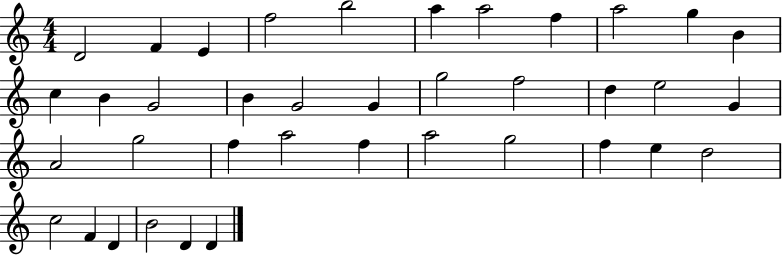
D4/h F4/q E4/q F5/h B5/h A5/q A5/h F5/q A5/h G5/q B4/q C5/q B4/q G4/h B4/q G4/h G4/q G5/h F5/h D5/q E5/h G4/q A4/h G5/h F5/q A5/h F5/q A5/h G5/h F5/q E5/q D5/h C5/h F4/q D4/q B4/h D4/q D4/q